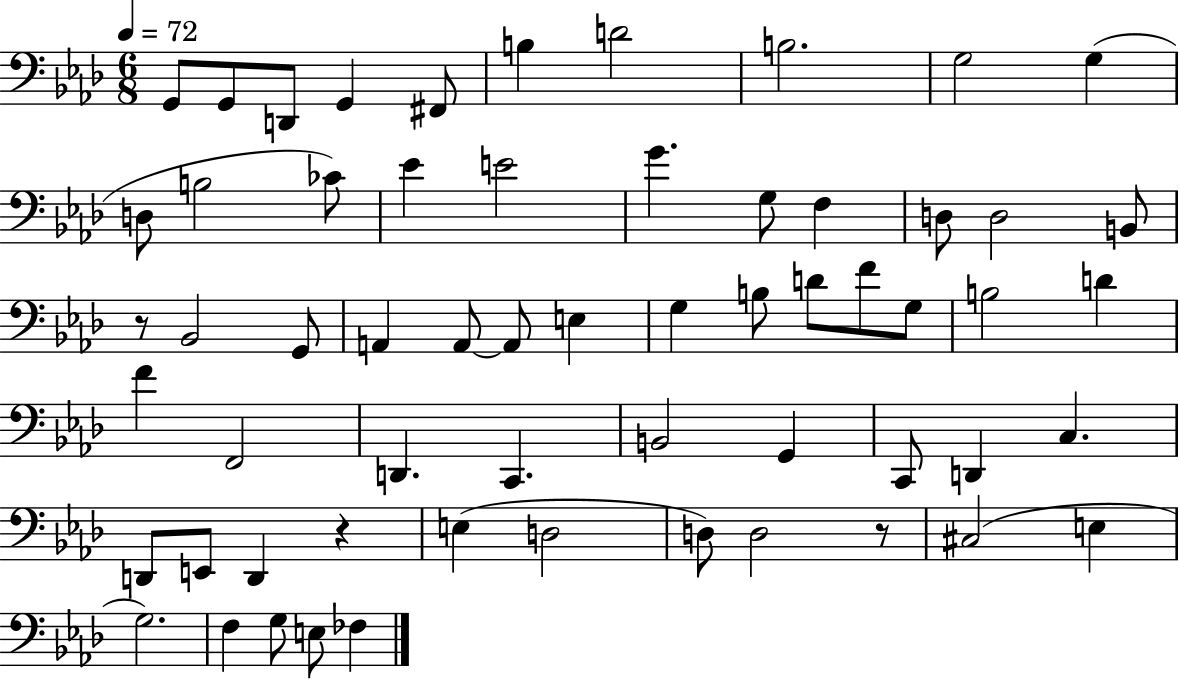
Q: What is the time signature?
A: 6/8